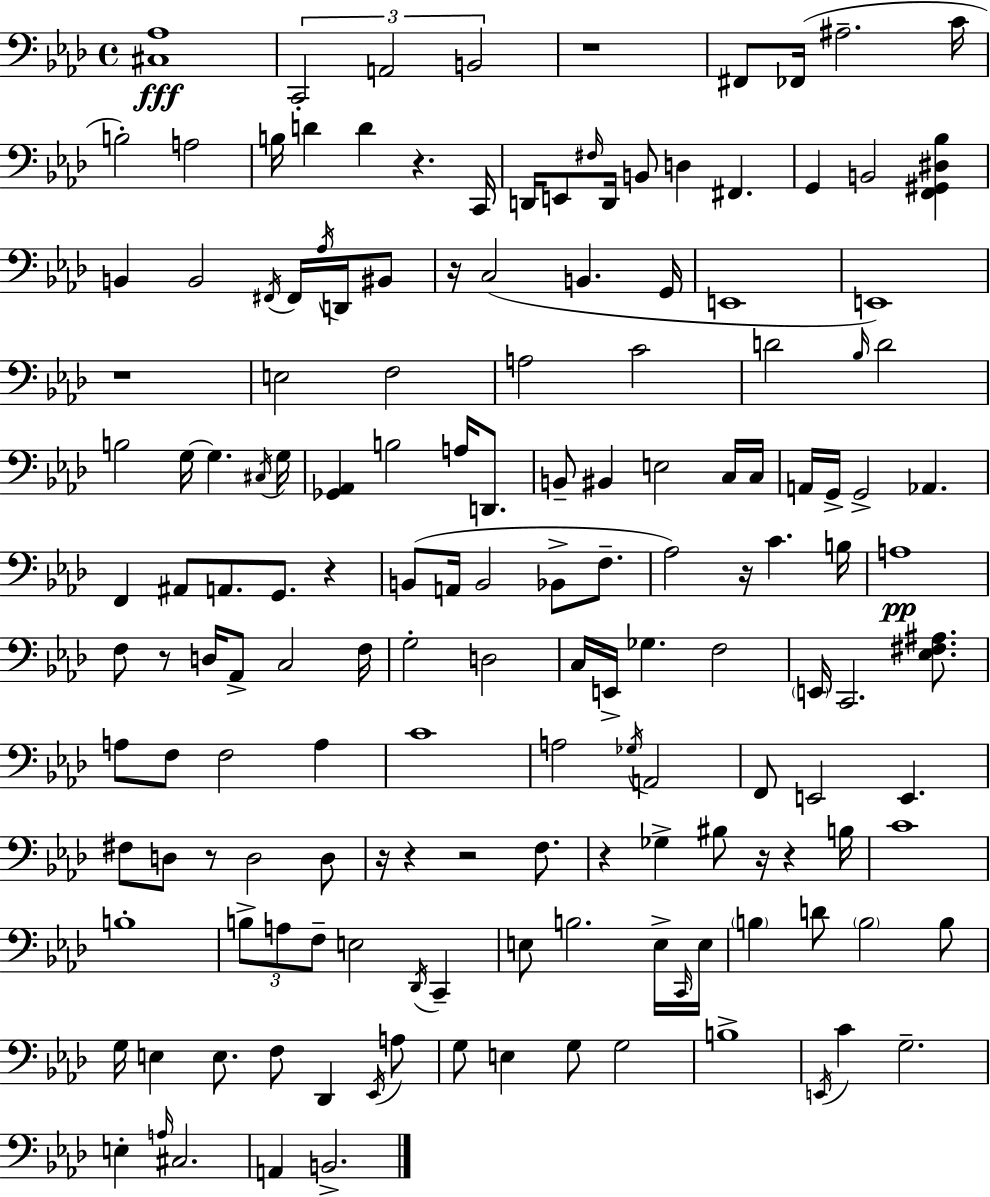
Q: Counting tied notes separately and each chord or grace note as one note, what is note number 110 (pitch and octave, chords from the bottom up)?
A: B3